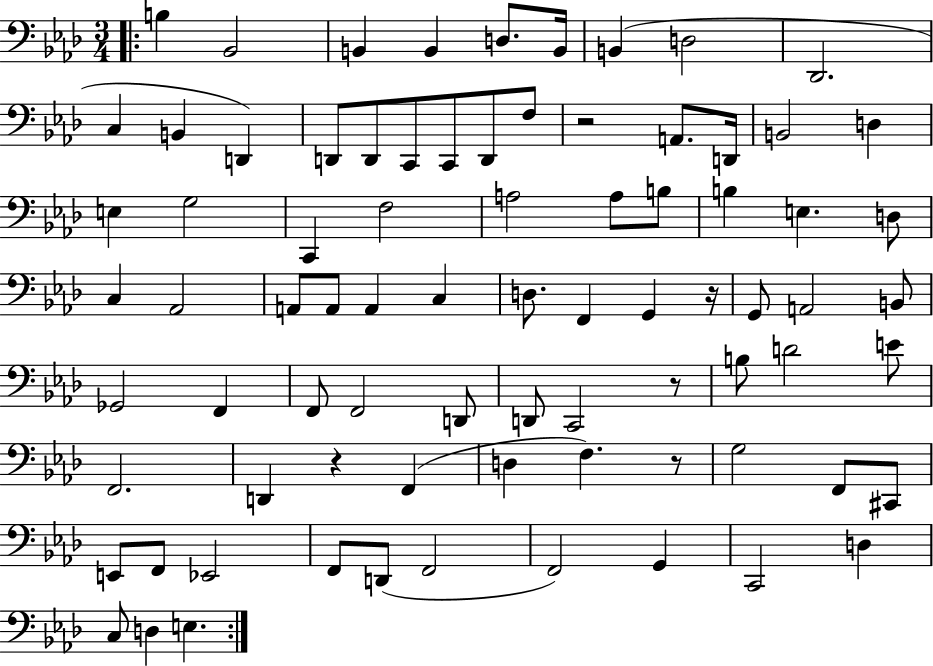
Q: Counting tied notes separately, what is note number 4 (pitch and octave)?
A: B2